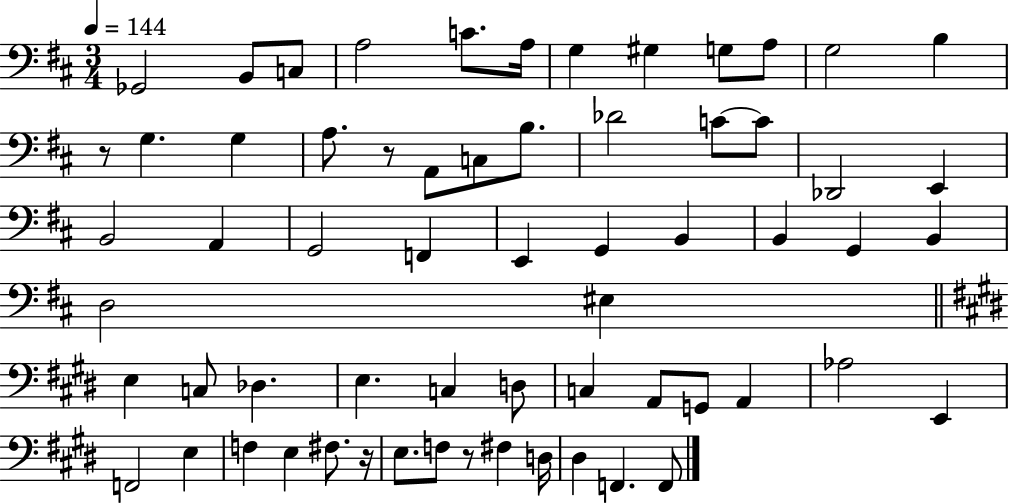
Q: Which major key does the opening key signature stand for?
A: D major